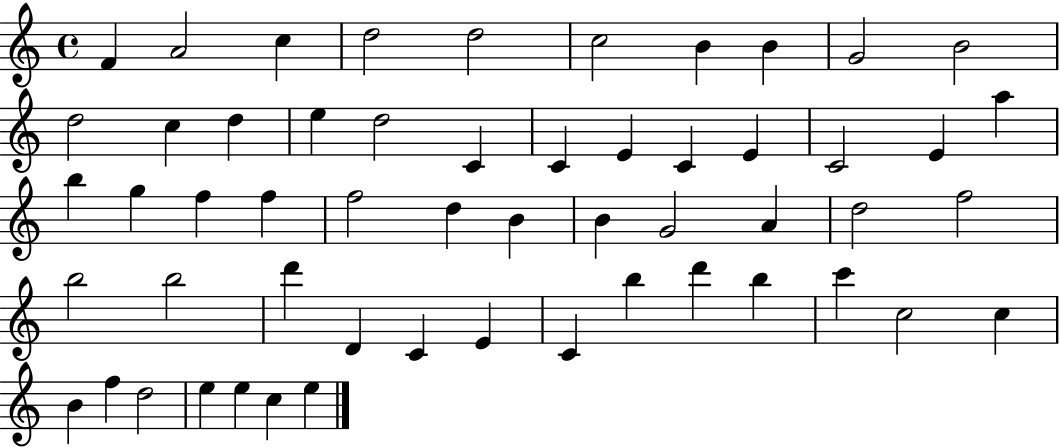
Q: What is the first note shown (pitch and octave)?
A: F4